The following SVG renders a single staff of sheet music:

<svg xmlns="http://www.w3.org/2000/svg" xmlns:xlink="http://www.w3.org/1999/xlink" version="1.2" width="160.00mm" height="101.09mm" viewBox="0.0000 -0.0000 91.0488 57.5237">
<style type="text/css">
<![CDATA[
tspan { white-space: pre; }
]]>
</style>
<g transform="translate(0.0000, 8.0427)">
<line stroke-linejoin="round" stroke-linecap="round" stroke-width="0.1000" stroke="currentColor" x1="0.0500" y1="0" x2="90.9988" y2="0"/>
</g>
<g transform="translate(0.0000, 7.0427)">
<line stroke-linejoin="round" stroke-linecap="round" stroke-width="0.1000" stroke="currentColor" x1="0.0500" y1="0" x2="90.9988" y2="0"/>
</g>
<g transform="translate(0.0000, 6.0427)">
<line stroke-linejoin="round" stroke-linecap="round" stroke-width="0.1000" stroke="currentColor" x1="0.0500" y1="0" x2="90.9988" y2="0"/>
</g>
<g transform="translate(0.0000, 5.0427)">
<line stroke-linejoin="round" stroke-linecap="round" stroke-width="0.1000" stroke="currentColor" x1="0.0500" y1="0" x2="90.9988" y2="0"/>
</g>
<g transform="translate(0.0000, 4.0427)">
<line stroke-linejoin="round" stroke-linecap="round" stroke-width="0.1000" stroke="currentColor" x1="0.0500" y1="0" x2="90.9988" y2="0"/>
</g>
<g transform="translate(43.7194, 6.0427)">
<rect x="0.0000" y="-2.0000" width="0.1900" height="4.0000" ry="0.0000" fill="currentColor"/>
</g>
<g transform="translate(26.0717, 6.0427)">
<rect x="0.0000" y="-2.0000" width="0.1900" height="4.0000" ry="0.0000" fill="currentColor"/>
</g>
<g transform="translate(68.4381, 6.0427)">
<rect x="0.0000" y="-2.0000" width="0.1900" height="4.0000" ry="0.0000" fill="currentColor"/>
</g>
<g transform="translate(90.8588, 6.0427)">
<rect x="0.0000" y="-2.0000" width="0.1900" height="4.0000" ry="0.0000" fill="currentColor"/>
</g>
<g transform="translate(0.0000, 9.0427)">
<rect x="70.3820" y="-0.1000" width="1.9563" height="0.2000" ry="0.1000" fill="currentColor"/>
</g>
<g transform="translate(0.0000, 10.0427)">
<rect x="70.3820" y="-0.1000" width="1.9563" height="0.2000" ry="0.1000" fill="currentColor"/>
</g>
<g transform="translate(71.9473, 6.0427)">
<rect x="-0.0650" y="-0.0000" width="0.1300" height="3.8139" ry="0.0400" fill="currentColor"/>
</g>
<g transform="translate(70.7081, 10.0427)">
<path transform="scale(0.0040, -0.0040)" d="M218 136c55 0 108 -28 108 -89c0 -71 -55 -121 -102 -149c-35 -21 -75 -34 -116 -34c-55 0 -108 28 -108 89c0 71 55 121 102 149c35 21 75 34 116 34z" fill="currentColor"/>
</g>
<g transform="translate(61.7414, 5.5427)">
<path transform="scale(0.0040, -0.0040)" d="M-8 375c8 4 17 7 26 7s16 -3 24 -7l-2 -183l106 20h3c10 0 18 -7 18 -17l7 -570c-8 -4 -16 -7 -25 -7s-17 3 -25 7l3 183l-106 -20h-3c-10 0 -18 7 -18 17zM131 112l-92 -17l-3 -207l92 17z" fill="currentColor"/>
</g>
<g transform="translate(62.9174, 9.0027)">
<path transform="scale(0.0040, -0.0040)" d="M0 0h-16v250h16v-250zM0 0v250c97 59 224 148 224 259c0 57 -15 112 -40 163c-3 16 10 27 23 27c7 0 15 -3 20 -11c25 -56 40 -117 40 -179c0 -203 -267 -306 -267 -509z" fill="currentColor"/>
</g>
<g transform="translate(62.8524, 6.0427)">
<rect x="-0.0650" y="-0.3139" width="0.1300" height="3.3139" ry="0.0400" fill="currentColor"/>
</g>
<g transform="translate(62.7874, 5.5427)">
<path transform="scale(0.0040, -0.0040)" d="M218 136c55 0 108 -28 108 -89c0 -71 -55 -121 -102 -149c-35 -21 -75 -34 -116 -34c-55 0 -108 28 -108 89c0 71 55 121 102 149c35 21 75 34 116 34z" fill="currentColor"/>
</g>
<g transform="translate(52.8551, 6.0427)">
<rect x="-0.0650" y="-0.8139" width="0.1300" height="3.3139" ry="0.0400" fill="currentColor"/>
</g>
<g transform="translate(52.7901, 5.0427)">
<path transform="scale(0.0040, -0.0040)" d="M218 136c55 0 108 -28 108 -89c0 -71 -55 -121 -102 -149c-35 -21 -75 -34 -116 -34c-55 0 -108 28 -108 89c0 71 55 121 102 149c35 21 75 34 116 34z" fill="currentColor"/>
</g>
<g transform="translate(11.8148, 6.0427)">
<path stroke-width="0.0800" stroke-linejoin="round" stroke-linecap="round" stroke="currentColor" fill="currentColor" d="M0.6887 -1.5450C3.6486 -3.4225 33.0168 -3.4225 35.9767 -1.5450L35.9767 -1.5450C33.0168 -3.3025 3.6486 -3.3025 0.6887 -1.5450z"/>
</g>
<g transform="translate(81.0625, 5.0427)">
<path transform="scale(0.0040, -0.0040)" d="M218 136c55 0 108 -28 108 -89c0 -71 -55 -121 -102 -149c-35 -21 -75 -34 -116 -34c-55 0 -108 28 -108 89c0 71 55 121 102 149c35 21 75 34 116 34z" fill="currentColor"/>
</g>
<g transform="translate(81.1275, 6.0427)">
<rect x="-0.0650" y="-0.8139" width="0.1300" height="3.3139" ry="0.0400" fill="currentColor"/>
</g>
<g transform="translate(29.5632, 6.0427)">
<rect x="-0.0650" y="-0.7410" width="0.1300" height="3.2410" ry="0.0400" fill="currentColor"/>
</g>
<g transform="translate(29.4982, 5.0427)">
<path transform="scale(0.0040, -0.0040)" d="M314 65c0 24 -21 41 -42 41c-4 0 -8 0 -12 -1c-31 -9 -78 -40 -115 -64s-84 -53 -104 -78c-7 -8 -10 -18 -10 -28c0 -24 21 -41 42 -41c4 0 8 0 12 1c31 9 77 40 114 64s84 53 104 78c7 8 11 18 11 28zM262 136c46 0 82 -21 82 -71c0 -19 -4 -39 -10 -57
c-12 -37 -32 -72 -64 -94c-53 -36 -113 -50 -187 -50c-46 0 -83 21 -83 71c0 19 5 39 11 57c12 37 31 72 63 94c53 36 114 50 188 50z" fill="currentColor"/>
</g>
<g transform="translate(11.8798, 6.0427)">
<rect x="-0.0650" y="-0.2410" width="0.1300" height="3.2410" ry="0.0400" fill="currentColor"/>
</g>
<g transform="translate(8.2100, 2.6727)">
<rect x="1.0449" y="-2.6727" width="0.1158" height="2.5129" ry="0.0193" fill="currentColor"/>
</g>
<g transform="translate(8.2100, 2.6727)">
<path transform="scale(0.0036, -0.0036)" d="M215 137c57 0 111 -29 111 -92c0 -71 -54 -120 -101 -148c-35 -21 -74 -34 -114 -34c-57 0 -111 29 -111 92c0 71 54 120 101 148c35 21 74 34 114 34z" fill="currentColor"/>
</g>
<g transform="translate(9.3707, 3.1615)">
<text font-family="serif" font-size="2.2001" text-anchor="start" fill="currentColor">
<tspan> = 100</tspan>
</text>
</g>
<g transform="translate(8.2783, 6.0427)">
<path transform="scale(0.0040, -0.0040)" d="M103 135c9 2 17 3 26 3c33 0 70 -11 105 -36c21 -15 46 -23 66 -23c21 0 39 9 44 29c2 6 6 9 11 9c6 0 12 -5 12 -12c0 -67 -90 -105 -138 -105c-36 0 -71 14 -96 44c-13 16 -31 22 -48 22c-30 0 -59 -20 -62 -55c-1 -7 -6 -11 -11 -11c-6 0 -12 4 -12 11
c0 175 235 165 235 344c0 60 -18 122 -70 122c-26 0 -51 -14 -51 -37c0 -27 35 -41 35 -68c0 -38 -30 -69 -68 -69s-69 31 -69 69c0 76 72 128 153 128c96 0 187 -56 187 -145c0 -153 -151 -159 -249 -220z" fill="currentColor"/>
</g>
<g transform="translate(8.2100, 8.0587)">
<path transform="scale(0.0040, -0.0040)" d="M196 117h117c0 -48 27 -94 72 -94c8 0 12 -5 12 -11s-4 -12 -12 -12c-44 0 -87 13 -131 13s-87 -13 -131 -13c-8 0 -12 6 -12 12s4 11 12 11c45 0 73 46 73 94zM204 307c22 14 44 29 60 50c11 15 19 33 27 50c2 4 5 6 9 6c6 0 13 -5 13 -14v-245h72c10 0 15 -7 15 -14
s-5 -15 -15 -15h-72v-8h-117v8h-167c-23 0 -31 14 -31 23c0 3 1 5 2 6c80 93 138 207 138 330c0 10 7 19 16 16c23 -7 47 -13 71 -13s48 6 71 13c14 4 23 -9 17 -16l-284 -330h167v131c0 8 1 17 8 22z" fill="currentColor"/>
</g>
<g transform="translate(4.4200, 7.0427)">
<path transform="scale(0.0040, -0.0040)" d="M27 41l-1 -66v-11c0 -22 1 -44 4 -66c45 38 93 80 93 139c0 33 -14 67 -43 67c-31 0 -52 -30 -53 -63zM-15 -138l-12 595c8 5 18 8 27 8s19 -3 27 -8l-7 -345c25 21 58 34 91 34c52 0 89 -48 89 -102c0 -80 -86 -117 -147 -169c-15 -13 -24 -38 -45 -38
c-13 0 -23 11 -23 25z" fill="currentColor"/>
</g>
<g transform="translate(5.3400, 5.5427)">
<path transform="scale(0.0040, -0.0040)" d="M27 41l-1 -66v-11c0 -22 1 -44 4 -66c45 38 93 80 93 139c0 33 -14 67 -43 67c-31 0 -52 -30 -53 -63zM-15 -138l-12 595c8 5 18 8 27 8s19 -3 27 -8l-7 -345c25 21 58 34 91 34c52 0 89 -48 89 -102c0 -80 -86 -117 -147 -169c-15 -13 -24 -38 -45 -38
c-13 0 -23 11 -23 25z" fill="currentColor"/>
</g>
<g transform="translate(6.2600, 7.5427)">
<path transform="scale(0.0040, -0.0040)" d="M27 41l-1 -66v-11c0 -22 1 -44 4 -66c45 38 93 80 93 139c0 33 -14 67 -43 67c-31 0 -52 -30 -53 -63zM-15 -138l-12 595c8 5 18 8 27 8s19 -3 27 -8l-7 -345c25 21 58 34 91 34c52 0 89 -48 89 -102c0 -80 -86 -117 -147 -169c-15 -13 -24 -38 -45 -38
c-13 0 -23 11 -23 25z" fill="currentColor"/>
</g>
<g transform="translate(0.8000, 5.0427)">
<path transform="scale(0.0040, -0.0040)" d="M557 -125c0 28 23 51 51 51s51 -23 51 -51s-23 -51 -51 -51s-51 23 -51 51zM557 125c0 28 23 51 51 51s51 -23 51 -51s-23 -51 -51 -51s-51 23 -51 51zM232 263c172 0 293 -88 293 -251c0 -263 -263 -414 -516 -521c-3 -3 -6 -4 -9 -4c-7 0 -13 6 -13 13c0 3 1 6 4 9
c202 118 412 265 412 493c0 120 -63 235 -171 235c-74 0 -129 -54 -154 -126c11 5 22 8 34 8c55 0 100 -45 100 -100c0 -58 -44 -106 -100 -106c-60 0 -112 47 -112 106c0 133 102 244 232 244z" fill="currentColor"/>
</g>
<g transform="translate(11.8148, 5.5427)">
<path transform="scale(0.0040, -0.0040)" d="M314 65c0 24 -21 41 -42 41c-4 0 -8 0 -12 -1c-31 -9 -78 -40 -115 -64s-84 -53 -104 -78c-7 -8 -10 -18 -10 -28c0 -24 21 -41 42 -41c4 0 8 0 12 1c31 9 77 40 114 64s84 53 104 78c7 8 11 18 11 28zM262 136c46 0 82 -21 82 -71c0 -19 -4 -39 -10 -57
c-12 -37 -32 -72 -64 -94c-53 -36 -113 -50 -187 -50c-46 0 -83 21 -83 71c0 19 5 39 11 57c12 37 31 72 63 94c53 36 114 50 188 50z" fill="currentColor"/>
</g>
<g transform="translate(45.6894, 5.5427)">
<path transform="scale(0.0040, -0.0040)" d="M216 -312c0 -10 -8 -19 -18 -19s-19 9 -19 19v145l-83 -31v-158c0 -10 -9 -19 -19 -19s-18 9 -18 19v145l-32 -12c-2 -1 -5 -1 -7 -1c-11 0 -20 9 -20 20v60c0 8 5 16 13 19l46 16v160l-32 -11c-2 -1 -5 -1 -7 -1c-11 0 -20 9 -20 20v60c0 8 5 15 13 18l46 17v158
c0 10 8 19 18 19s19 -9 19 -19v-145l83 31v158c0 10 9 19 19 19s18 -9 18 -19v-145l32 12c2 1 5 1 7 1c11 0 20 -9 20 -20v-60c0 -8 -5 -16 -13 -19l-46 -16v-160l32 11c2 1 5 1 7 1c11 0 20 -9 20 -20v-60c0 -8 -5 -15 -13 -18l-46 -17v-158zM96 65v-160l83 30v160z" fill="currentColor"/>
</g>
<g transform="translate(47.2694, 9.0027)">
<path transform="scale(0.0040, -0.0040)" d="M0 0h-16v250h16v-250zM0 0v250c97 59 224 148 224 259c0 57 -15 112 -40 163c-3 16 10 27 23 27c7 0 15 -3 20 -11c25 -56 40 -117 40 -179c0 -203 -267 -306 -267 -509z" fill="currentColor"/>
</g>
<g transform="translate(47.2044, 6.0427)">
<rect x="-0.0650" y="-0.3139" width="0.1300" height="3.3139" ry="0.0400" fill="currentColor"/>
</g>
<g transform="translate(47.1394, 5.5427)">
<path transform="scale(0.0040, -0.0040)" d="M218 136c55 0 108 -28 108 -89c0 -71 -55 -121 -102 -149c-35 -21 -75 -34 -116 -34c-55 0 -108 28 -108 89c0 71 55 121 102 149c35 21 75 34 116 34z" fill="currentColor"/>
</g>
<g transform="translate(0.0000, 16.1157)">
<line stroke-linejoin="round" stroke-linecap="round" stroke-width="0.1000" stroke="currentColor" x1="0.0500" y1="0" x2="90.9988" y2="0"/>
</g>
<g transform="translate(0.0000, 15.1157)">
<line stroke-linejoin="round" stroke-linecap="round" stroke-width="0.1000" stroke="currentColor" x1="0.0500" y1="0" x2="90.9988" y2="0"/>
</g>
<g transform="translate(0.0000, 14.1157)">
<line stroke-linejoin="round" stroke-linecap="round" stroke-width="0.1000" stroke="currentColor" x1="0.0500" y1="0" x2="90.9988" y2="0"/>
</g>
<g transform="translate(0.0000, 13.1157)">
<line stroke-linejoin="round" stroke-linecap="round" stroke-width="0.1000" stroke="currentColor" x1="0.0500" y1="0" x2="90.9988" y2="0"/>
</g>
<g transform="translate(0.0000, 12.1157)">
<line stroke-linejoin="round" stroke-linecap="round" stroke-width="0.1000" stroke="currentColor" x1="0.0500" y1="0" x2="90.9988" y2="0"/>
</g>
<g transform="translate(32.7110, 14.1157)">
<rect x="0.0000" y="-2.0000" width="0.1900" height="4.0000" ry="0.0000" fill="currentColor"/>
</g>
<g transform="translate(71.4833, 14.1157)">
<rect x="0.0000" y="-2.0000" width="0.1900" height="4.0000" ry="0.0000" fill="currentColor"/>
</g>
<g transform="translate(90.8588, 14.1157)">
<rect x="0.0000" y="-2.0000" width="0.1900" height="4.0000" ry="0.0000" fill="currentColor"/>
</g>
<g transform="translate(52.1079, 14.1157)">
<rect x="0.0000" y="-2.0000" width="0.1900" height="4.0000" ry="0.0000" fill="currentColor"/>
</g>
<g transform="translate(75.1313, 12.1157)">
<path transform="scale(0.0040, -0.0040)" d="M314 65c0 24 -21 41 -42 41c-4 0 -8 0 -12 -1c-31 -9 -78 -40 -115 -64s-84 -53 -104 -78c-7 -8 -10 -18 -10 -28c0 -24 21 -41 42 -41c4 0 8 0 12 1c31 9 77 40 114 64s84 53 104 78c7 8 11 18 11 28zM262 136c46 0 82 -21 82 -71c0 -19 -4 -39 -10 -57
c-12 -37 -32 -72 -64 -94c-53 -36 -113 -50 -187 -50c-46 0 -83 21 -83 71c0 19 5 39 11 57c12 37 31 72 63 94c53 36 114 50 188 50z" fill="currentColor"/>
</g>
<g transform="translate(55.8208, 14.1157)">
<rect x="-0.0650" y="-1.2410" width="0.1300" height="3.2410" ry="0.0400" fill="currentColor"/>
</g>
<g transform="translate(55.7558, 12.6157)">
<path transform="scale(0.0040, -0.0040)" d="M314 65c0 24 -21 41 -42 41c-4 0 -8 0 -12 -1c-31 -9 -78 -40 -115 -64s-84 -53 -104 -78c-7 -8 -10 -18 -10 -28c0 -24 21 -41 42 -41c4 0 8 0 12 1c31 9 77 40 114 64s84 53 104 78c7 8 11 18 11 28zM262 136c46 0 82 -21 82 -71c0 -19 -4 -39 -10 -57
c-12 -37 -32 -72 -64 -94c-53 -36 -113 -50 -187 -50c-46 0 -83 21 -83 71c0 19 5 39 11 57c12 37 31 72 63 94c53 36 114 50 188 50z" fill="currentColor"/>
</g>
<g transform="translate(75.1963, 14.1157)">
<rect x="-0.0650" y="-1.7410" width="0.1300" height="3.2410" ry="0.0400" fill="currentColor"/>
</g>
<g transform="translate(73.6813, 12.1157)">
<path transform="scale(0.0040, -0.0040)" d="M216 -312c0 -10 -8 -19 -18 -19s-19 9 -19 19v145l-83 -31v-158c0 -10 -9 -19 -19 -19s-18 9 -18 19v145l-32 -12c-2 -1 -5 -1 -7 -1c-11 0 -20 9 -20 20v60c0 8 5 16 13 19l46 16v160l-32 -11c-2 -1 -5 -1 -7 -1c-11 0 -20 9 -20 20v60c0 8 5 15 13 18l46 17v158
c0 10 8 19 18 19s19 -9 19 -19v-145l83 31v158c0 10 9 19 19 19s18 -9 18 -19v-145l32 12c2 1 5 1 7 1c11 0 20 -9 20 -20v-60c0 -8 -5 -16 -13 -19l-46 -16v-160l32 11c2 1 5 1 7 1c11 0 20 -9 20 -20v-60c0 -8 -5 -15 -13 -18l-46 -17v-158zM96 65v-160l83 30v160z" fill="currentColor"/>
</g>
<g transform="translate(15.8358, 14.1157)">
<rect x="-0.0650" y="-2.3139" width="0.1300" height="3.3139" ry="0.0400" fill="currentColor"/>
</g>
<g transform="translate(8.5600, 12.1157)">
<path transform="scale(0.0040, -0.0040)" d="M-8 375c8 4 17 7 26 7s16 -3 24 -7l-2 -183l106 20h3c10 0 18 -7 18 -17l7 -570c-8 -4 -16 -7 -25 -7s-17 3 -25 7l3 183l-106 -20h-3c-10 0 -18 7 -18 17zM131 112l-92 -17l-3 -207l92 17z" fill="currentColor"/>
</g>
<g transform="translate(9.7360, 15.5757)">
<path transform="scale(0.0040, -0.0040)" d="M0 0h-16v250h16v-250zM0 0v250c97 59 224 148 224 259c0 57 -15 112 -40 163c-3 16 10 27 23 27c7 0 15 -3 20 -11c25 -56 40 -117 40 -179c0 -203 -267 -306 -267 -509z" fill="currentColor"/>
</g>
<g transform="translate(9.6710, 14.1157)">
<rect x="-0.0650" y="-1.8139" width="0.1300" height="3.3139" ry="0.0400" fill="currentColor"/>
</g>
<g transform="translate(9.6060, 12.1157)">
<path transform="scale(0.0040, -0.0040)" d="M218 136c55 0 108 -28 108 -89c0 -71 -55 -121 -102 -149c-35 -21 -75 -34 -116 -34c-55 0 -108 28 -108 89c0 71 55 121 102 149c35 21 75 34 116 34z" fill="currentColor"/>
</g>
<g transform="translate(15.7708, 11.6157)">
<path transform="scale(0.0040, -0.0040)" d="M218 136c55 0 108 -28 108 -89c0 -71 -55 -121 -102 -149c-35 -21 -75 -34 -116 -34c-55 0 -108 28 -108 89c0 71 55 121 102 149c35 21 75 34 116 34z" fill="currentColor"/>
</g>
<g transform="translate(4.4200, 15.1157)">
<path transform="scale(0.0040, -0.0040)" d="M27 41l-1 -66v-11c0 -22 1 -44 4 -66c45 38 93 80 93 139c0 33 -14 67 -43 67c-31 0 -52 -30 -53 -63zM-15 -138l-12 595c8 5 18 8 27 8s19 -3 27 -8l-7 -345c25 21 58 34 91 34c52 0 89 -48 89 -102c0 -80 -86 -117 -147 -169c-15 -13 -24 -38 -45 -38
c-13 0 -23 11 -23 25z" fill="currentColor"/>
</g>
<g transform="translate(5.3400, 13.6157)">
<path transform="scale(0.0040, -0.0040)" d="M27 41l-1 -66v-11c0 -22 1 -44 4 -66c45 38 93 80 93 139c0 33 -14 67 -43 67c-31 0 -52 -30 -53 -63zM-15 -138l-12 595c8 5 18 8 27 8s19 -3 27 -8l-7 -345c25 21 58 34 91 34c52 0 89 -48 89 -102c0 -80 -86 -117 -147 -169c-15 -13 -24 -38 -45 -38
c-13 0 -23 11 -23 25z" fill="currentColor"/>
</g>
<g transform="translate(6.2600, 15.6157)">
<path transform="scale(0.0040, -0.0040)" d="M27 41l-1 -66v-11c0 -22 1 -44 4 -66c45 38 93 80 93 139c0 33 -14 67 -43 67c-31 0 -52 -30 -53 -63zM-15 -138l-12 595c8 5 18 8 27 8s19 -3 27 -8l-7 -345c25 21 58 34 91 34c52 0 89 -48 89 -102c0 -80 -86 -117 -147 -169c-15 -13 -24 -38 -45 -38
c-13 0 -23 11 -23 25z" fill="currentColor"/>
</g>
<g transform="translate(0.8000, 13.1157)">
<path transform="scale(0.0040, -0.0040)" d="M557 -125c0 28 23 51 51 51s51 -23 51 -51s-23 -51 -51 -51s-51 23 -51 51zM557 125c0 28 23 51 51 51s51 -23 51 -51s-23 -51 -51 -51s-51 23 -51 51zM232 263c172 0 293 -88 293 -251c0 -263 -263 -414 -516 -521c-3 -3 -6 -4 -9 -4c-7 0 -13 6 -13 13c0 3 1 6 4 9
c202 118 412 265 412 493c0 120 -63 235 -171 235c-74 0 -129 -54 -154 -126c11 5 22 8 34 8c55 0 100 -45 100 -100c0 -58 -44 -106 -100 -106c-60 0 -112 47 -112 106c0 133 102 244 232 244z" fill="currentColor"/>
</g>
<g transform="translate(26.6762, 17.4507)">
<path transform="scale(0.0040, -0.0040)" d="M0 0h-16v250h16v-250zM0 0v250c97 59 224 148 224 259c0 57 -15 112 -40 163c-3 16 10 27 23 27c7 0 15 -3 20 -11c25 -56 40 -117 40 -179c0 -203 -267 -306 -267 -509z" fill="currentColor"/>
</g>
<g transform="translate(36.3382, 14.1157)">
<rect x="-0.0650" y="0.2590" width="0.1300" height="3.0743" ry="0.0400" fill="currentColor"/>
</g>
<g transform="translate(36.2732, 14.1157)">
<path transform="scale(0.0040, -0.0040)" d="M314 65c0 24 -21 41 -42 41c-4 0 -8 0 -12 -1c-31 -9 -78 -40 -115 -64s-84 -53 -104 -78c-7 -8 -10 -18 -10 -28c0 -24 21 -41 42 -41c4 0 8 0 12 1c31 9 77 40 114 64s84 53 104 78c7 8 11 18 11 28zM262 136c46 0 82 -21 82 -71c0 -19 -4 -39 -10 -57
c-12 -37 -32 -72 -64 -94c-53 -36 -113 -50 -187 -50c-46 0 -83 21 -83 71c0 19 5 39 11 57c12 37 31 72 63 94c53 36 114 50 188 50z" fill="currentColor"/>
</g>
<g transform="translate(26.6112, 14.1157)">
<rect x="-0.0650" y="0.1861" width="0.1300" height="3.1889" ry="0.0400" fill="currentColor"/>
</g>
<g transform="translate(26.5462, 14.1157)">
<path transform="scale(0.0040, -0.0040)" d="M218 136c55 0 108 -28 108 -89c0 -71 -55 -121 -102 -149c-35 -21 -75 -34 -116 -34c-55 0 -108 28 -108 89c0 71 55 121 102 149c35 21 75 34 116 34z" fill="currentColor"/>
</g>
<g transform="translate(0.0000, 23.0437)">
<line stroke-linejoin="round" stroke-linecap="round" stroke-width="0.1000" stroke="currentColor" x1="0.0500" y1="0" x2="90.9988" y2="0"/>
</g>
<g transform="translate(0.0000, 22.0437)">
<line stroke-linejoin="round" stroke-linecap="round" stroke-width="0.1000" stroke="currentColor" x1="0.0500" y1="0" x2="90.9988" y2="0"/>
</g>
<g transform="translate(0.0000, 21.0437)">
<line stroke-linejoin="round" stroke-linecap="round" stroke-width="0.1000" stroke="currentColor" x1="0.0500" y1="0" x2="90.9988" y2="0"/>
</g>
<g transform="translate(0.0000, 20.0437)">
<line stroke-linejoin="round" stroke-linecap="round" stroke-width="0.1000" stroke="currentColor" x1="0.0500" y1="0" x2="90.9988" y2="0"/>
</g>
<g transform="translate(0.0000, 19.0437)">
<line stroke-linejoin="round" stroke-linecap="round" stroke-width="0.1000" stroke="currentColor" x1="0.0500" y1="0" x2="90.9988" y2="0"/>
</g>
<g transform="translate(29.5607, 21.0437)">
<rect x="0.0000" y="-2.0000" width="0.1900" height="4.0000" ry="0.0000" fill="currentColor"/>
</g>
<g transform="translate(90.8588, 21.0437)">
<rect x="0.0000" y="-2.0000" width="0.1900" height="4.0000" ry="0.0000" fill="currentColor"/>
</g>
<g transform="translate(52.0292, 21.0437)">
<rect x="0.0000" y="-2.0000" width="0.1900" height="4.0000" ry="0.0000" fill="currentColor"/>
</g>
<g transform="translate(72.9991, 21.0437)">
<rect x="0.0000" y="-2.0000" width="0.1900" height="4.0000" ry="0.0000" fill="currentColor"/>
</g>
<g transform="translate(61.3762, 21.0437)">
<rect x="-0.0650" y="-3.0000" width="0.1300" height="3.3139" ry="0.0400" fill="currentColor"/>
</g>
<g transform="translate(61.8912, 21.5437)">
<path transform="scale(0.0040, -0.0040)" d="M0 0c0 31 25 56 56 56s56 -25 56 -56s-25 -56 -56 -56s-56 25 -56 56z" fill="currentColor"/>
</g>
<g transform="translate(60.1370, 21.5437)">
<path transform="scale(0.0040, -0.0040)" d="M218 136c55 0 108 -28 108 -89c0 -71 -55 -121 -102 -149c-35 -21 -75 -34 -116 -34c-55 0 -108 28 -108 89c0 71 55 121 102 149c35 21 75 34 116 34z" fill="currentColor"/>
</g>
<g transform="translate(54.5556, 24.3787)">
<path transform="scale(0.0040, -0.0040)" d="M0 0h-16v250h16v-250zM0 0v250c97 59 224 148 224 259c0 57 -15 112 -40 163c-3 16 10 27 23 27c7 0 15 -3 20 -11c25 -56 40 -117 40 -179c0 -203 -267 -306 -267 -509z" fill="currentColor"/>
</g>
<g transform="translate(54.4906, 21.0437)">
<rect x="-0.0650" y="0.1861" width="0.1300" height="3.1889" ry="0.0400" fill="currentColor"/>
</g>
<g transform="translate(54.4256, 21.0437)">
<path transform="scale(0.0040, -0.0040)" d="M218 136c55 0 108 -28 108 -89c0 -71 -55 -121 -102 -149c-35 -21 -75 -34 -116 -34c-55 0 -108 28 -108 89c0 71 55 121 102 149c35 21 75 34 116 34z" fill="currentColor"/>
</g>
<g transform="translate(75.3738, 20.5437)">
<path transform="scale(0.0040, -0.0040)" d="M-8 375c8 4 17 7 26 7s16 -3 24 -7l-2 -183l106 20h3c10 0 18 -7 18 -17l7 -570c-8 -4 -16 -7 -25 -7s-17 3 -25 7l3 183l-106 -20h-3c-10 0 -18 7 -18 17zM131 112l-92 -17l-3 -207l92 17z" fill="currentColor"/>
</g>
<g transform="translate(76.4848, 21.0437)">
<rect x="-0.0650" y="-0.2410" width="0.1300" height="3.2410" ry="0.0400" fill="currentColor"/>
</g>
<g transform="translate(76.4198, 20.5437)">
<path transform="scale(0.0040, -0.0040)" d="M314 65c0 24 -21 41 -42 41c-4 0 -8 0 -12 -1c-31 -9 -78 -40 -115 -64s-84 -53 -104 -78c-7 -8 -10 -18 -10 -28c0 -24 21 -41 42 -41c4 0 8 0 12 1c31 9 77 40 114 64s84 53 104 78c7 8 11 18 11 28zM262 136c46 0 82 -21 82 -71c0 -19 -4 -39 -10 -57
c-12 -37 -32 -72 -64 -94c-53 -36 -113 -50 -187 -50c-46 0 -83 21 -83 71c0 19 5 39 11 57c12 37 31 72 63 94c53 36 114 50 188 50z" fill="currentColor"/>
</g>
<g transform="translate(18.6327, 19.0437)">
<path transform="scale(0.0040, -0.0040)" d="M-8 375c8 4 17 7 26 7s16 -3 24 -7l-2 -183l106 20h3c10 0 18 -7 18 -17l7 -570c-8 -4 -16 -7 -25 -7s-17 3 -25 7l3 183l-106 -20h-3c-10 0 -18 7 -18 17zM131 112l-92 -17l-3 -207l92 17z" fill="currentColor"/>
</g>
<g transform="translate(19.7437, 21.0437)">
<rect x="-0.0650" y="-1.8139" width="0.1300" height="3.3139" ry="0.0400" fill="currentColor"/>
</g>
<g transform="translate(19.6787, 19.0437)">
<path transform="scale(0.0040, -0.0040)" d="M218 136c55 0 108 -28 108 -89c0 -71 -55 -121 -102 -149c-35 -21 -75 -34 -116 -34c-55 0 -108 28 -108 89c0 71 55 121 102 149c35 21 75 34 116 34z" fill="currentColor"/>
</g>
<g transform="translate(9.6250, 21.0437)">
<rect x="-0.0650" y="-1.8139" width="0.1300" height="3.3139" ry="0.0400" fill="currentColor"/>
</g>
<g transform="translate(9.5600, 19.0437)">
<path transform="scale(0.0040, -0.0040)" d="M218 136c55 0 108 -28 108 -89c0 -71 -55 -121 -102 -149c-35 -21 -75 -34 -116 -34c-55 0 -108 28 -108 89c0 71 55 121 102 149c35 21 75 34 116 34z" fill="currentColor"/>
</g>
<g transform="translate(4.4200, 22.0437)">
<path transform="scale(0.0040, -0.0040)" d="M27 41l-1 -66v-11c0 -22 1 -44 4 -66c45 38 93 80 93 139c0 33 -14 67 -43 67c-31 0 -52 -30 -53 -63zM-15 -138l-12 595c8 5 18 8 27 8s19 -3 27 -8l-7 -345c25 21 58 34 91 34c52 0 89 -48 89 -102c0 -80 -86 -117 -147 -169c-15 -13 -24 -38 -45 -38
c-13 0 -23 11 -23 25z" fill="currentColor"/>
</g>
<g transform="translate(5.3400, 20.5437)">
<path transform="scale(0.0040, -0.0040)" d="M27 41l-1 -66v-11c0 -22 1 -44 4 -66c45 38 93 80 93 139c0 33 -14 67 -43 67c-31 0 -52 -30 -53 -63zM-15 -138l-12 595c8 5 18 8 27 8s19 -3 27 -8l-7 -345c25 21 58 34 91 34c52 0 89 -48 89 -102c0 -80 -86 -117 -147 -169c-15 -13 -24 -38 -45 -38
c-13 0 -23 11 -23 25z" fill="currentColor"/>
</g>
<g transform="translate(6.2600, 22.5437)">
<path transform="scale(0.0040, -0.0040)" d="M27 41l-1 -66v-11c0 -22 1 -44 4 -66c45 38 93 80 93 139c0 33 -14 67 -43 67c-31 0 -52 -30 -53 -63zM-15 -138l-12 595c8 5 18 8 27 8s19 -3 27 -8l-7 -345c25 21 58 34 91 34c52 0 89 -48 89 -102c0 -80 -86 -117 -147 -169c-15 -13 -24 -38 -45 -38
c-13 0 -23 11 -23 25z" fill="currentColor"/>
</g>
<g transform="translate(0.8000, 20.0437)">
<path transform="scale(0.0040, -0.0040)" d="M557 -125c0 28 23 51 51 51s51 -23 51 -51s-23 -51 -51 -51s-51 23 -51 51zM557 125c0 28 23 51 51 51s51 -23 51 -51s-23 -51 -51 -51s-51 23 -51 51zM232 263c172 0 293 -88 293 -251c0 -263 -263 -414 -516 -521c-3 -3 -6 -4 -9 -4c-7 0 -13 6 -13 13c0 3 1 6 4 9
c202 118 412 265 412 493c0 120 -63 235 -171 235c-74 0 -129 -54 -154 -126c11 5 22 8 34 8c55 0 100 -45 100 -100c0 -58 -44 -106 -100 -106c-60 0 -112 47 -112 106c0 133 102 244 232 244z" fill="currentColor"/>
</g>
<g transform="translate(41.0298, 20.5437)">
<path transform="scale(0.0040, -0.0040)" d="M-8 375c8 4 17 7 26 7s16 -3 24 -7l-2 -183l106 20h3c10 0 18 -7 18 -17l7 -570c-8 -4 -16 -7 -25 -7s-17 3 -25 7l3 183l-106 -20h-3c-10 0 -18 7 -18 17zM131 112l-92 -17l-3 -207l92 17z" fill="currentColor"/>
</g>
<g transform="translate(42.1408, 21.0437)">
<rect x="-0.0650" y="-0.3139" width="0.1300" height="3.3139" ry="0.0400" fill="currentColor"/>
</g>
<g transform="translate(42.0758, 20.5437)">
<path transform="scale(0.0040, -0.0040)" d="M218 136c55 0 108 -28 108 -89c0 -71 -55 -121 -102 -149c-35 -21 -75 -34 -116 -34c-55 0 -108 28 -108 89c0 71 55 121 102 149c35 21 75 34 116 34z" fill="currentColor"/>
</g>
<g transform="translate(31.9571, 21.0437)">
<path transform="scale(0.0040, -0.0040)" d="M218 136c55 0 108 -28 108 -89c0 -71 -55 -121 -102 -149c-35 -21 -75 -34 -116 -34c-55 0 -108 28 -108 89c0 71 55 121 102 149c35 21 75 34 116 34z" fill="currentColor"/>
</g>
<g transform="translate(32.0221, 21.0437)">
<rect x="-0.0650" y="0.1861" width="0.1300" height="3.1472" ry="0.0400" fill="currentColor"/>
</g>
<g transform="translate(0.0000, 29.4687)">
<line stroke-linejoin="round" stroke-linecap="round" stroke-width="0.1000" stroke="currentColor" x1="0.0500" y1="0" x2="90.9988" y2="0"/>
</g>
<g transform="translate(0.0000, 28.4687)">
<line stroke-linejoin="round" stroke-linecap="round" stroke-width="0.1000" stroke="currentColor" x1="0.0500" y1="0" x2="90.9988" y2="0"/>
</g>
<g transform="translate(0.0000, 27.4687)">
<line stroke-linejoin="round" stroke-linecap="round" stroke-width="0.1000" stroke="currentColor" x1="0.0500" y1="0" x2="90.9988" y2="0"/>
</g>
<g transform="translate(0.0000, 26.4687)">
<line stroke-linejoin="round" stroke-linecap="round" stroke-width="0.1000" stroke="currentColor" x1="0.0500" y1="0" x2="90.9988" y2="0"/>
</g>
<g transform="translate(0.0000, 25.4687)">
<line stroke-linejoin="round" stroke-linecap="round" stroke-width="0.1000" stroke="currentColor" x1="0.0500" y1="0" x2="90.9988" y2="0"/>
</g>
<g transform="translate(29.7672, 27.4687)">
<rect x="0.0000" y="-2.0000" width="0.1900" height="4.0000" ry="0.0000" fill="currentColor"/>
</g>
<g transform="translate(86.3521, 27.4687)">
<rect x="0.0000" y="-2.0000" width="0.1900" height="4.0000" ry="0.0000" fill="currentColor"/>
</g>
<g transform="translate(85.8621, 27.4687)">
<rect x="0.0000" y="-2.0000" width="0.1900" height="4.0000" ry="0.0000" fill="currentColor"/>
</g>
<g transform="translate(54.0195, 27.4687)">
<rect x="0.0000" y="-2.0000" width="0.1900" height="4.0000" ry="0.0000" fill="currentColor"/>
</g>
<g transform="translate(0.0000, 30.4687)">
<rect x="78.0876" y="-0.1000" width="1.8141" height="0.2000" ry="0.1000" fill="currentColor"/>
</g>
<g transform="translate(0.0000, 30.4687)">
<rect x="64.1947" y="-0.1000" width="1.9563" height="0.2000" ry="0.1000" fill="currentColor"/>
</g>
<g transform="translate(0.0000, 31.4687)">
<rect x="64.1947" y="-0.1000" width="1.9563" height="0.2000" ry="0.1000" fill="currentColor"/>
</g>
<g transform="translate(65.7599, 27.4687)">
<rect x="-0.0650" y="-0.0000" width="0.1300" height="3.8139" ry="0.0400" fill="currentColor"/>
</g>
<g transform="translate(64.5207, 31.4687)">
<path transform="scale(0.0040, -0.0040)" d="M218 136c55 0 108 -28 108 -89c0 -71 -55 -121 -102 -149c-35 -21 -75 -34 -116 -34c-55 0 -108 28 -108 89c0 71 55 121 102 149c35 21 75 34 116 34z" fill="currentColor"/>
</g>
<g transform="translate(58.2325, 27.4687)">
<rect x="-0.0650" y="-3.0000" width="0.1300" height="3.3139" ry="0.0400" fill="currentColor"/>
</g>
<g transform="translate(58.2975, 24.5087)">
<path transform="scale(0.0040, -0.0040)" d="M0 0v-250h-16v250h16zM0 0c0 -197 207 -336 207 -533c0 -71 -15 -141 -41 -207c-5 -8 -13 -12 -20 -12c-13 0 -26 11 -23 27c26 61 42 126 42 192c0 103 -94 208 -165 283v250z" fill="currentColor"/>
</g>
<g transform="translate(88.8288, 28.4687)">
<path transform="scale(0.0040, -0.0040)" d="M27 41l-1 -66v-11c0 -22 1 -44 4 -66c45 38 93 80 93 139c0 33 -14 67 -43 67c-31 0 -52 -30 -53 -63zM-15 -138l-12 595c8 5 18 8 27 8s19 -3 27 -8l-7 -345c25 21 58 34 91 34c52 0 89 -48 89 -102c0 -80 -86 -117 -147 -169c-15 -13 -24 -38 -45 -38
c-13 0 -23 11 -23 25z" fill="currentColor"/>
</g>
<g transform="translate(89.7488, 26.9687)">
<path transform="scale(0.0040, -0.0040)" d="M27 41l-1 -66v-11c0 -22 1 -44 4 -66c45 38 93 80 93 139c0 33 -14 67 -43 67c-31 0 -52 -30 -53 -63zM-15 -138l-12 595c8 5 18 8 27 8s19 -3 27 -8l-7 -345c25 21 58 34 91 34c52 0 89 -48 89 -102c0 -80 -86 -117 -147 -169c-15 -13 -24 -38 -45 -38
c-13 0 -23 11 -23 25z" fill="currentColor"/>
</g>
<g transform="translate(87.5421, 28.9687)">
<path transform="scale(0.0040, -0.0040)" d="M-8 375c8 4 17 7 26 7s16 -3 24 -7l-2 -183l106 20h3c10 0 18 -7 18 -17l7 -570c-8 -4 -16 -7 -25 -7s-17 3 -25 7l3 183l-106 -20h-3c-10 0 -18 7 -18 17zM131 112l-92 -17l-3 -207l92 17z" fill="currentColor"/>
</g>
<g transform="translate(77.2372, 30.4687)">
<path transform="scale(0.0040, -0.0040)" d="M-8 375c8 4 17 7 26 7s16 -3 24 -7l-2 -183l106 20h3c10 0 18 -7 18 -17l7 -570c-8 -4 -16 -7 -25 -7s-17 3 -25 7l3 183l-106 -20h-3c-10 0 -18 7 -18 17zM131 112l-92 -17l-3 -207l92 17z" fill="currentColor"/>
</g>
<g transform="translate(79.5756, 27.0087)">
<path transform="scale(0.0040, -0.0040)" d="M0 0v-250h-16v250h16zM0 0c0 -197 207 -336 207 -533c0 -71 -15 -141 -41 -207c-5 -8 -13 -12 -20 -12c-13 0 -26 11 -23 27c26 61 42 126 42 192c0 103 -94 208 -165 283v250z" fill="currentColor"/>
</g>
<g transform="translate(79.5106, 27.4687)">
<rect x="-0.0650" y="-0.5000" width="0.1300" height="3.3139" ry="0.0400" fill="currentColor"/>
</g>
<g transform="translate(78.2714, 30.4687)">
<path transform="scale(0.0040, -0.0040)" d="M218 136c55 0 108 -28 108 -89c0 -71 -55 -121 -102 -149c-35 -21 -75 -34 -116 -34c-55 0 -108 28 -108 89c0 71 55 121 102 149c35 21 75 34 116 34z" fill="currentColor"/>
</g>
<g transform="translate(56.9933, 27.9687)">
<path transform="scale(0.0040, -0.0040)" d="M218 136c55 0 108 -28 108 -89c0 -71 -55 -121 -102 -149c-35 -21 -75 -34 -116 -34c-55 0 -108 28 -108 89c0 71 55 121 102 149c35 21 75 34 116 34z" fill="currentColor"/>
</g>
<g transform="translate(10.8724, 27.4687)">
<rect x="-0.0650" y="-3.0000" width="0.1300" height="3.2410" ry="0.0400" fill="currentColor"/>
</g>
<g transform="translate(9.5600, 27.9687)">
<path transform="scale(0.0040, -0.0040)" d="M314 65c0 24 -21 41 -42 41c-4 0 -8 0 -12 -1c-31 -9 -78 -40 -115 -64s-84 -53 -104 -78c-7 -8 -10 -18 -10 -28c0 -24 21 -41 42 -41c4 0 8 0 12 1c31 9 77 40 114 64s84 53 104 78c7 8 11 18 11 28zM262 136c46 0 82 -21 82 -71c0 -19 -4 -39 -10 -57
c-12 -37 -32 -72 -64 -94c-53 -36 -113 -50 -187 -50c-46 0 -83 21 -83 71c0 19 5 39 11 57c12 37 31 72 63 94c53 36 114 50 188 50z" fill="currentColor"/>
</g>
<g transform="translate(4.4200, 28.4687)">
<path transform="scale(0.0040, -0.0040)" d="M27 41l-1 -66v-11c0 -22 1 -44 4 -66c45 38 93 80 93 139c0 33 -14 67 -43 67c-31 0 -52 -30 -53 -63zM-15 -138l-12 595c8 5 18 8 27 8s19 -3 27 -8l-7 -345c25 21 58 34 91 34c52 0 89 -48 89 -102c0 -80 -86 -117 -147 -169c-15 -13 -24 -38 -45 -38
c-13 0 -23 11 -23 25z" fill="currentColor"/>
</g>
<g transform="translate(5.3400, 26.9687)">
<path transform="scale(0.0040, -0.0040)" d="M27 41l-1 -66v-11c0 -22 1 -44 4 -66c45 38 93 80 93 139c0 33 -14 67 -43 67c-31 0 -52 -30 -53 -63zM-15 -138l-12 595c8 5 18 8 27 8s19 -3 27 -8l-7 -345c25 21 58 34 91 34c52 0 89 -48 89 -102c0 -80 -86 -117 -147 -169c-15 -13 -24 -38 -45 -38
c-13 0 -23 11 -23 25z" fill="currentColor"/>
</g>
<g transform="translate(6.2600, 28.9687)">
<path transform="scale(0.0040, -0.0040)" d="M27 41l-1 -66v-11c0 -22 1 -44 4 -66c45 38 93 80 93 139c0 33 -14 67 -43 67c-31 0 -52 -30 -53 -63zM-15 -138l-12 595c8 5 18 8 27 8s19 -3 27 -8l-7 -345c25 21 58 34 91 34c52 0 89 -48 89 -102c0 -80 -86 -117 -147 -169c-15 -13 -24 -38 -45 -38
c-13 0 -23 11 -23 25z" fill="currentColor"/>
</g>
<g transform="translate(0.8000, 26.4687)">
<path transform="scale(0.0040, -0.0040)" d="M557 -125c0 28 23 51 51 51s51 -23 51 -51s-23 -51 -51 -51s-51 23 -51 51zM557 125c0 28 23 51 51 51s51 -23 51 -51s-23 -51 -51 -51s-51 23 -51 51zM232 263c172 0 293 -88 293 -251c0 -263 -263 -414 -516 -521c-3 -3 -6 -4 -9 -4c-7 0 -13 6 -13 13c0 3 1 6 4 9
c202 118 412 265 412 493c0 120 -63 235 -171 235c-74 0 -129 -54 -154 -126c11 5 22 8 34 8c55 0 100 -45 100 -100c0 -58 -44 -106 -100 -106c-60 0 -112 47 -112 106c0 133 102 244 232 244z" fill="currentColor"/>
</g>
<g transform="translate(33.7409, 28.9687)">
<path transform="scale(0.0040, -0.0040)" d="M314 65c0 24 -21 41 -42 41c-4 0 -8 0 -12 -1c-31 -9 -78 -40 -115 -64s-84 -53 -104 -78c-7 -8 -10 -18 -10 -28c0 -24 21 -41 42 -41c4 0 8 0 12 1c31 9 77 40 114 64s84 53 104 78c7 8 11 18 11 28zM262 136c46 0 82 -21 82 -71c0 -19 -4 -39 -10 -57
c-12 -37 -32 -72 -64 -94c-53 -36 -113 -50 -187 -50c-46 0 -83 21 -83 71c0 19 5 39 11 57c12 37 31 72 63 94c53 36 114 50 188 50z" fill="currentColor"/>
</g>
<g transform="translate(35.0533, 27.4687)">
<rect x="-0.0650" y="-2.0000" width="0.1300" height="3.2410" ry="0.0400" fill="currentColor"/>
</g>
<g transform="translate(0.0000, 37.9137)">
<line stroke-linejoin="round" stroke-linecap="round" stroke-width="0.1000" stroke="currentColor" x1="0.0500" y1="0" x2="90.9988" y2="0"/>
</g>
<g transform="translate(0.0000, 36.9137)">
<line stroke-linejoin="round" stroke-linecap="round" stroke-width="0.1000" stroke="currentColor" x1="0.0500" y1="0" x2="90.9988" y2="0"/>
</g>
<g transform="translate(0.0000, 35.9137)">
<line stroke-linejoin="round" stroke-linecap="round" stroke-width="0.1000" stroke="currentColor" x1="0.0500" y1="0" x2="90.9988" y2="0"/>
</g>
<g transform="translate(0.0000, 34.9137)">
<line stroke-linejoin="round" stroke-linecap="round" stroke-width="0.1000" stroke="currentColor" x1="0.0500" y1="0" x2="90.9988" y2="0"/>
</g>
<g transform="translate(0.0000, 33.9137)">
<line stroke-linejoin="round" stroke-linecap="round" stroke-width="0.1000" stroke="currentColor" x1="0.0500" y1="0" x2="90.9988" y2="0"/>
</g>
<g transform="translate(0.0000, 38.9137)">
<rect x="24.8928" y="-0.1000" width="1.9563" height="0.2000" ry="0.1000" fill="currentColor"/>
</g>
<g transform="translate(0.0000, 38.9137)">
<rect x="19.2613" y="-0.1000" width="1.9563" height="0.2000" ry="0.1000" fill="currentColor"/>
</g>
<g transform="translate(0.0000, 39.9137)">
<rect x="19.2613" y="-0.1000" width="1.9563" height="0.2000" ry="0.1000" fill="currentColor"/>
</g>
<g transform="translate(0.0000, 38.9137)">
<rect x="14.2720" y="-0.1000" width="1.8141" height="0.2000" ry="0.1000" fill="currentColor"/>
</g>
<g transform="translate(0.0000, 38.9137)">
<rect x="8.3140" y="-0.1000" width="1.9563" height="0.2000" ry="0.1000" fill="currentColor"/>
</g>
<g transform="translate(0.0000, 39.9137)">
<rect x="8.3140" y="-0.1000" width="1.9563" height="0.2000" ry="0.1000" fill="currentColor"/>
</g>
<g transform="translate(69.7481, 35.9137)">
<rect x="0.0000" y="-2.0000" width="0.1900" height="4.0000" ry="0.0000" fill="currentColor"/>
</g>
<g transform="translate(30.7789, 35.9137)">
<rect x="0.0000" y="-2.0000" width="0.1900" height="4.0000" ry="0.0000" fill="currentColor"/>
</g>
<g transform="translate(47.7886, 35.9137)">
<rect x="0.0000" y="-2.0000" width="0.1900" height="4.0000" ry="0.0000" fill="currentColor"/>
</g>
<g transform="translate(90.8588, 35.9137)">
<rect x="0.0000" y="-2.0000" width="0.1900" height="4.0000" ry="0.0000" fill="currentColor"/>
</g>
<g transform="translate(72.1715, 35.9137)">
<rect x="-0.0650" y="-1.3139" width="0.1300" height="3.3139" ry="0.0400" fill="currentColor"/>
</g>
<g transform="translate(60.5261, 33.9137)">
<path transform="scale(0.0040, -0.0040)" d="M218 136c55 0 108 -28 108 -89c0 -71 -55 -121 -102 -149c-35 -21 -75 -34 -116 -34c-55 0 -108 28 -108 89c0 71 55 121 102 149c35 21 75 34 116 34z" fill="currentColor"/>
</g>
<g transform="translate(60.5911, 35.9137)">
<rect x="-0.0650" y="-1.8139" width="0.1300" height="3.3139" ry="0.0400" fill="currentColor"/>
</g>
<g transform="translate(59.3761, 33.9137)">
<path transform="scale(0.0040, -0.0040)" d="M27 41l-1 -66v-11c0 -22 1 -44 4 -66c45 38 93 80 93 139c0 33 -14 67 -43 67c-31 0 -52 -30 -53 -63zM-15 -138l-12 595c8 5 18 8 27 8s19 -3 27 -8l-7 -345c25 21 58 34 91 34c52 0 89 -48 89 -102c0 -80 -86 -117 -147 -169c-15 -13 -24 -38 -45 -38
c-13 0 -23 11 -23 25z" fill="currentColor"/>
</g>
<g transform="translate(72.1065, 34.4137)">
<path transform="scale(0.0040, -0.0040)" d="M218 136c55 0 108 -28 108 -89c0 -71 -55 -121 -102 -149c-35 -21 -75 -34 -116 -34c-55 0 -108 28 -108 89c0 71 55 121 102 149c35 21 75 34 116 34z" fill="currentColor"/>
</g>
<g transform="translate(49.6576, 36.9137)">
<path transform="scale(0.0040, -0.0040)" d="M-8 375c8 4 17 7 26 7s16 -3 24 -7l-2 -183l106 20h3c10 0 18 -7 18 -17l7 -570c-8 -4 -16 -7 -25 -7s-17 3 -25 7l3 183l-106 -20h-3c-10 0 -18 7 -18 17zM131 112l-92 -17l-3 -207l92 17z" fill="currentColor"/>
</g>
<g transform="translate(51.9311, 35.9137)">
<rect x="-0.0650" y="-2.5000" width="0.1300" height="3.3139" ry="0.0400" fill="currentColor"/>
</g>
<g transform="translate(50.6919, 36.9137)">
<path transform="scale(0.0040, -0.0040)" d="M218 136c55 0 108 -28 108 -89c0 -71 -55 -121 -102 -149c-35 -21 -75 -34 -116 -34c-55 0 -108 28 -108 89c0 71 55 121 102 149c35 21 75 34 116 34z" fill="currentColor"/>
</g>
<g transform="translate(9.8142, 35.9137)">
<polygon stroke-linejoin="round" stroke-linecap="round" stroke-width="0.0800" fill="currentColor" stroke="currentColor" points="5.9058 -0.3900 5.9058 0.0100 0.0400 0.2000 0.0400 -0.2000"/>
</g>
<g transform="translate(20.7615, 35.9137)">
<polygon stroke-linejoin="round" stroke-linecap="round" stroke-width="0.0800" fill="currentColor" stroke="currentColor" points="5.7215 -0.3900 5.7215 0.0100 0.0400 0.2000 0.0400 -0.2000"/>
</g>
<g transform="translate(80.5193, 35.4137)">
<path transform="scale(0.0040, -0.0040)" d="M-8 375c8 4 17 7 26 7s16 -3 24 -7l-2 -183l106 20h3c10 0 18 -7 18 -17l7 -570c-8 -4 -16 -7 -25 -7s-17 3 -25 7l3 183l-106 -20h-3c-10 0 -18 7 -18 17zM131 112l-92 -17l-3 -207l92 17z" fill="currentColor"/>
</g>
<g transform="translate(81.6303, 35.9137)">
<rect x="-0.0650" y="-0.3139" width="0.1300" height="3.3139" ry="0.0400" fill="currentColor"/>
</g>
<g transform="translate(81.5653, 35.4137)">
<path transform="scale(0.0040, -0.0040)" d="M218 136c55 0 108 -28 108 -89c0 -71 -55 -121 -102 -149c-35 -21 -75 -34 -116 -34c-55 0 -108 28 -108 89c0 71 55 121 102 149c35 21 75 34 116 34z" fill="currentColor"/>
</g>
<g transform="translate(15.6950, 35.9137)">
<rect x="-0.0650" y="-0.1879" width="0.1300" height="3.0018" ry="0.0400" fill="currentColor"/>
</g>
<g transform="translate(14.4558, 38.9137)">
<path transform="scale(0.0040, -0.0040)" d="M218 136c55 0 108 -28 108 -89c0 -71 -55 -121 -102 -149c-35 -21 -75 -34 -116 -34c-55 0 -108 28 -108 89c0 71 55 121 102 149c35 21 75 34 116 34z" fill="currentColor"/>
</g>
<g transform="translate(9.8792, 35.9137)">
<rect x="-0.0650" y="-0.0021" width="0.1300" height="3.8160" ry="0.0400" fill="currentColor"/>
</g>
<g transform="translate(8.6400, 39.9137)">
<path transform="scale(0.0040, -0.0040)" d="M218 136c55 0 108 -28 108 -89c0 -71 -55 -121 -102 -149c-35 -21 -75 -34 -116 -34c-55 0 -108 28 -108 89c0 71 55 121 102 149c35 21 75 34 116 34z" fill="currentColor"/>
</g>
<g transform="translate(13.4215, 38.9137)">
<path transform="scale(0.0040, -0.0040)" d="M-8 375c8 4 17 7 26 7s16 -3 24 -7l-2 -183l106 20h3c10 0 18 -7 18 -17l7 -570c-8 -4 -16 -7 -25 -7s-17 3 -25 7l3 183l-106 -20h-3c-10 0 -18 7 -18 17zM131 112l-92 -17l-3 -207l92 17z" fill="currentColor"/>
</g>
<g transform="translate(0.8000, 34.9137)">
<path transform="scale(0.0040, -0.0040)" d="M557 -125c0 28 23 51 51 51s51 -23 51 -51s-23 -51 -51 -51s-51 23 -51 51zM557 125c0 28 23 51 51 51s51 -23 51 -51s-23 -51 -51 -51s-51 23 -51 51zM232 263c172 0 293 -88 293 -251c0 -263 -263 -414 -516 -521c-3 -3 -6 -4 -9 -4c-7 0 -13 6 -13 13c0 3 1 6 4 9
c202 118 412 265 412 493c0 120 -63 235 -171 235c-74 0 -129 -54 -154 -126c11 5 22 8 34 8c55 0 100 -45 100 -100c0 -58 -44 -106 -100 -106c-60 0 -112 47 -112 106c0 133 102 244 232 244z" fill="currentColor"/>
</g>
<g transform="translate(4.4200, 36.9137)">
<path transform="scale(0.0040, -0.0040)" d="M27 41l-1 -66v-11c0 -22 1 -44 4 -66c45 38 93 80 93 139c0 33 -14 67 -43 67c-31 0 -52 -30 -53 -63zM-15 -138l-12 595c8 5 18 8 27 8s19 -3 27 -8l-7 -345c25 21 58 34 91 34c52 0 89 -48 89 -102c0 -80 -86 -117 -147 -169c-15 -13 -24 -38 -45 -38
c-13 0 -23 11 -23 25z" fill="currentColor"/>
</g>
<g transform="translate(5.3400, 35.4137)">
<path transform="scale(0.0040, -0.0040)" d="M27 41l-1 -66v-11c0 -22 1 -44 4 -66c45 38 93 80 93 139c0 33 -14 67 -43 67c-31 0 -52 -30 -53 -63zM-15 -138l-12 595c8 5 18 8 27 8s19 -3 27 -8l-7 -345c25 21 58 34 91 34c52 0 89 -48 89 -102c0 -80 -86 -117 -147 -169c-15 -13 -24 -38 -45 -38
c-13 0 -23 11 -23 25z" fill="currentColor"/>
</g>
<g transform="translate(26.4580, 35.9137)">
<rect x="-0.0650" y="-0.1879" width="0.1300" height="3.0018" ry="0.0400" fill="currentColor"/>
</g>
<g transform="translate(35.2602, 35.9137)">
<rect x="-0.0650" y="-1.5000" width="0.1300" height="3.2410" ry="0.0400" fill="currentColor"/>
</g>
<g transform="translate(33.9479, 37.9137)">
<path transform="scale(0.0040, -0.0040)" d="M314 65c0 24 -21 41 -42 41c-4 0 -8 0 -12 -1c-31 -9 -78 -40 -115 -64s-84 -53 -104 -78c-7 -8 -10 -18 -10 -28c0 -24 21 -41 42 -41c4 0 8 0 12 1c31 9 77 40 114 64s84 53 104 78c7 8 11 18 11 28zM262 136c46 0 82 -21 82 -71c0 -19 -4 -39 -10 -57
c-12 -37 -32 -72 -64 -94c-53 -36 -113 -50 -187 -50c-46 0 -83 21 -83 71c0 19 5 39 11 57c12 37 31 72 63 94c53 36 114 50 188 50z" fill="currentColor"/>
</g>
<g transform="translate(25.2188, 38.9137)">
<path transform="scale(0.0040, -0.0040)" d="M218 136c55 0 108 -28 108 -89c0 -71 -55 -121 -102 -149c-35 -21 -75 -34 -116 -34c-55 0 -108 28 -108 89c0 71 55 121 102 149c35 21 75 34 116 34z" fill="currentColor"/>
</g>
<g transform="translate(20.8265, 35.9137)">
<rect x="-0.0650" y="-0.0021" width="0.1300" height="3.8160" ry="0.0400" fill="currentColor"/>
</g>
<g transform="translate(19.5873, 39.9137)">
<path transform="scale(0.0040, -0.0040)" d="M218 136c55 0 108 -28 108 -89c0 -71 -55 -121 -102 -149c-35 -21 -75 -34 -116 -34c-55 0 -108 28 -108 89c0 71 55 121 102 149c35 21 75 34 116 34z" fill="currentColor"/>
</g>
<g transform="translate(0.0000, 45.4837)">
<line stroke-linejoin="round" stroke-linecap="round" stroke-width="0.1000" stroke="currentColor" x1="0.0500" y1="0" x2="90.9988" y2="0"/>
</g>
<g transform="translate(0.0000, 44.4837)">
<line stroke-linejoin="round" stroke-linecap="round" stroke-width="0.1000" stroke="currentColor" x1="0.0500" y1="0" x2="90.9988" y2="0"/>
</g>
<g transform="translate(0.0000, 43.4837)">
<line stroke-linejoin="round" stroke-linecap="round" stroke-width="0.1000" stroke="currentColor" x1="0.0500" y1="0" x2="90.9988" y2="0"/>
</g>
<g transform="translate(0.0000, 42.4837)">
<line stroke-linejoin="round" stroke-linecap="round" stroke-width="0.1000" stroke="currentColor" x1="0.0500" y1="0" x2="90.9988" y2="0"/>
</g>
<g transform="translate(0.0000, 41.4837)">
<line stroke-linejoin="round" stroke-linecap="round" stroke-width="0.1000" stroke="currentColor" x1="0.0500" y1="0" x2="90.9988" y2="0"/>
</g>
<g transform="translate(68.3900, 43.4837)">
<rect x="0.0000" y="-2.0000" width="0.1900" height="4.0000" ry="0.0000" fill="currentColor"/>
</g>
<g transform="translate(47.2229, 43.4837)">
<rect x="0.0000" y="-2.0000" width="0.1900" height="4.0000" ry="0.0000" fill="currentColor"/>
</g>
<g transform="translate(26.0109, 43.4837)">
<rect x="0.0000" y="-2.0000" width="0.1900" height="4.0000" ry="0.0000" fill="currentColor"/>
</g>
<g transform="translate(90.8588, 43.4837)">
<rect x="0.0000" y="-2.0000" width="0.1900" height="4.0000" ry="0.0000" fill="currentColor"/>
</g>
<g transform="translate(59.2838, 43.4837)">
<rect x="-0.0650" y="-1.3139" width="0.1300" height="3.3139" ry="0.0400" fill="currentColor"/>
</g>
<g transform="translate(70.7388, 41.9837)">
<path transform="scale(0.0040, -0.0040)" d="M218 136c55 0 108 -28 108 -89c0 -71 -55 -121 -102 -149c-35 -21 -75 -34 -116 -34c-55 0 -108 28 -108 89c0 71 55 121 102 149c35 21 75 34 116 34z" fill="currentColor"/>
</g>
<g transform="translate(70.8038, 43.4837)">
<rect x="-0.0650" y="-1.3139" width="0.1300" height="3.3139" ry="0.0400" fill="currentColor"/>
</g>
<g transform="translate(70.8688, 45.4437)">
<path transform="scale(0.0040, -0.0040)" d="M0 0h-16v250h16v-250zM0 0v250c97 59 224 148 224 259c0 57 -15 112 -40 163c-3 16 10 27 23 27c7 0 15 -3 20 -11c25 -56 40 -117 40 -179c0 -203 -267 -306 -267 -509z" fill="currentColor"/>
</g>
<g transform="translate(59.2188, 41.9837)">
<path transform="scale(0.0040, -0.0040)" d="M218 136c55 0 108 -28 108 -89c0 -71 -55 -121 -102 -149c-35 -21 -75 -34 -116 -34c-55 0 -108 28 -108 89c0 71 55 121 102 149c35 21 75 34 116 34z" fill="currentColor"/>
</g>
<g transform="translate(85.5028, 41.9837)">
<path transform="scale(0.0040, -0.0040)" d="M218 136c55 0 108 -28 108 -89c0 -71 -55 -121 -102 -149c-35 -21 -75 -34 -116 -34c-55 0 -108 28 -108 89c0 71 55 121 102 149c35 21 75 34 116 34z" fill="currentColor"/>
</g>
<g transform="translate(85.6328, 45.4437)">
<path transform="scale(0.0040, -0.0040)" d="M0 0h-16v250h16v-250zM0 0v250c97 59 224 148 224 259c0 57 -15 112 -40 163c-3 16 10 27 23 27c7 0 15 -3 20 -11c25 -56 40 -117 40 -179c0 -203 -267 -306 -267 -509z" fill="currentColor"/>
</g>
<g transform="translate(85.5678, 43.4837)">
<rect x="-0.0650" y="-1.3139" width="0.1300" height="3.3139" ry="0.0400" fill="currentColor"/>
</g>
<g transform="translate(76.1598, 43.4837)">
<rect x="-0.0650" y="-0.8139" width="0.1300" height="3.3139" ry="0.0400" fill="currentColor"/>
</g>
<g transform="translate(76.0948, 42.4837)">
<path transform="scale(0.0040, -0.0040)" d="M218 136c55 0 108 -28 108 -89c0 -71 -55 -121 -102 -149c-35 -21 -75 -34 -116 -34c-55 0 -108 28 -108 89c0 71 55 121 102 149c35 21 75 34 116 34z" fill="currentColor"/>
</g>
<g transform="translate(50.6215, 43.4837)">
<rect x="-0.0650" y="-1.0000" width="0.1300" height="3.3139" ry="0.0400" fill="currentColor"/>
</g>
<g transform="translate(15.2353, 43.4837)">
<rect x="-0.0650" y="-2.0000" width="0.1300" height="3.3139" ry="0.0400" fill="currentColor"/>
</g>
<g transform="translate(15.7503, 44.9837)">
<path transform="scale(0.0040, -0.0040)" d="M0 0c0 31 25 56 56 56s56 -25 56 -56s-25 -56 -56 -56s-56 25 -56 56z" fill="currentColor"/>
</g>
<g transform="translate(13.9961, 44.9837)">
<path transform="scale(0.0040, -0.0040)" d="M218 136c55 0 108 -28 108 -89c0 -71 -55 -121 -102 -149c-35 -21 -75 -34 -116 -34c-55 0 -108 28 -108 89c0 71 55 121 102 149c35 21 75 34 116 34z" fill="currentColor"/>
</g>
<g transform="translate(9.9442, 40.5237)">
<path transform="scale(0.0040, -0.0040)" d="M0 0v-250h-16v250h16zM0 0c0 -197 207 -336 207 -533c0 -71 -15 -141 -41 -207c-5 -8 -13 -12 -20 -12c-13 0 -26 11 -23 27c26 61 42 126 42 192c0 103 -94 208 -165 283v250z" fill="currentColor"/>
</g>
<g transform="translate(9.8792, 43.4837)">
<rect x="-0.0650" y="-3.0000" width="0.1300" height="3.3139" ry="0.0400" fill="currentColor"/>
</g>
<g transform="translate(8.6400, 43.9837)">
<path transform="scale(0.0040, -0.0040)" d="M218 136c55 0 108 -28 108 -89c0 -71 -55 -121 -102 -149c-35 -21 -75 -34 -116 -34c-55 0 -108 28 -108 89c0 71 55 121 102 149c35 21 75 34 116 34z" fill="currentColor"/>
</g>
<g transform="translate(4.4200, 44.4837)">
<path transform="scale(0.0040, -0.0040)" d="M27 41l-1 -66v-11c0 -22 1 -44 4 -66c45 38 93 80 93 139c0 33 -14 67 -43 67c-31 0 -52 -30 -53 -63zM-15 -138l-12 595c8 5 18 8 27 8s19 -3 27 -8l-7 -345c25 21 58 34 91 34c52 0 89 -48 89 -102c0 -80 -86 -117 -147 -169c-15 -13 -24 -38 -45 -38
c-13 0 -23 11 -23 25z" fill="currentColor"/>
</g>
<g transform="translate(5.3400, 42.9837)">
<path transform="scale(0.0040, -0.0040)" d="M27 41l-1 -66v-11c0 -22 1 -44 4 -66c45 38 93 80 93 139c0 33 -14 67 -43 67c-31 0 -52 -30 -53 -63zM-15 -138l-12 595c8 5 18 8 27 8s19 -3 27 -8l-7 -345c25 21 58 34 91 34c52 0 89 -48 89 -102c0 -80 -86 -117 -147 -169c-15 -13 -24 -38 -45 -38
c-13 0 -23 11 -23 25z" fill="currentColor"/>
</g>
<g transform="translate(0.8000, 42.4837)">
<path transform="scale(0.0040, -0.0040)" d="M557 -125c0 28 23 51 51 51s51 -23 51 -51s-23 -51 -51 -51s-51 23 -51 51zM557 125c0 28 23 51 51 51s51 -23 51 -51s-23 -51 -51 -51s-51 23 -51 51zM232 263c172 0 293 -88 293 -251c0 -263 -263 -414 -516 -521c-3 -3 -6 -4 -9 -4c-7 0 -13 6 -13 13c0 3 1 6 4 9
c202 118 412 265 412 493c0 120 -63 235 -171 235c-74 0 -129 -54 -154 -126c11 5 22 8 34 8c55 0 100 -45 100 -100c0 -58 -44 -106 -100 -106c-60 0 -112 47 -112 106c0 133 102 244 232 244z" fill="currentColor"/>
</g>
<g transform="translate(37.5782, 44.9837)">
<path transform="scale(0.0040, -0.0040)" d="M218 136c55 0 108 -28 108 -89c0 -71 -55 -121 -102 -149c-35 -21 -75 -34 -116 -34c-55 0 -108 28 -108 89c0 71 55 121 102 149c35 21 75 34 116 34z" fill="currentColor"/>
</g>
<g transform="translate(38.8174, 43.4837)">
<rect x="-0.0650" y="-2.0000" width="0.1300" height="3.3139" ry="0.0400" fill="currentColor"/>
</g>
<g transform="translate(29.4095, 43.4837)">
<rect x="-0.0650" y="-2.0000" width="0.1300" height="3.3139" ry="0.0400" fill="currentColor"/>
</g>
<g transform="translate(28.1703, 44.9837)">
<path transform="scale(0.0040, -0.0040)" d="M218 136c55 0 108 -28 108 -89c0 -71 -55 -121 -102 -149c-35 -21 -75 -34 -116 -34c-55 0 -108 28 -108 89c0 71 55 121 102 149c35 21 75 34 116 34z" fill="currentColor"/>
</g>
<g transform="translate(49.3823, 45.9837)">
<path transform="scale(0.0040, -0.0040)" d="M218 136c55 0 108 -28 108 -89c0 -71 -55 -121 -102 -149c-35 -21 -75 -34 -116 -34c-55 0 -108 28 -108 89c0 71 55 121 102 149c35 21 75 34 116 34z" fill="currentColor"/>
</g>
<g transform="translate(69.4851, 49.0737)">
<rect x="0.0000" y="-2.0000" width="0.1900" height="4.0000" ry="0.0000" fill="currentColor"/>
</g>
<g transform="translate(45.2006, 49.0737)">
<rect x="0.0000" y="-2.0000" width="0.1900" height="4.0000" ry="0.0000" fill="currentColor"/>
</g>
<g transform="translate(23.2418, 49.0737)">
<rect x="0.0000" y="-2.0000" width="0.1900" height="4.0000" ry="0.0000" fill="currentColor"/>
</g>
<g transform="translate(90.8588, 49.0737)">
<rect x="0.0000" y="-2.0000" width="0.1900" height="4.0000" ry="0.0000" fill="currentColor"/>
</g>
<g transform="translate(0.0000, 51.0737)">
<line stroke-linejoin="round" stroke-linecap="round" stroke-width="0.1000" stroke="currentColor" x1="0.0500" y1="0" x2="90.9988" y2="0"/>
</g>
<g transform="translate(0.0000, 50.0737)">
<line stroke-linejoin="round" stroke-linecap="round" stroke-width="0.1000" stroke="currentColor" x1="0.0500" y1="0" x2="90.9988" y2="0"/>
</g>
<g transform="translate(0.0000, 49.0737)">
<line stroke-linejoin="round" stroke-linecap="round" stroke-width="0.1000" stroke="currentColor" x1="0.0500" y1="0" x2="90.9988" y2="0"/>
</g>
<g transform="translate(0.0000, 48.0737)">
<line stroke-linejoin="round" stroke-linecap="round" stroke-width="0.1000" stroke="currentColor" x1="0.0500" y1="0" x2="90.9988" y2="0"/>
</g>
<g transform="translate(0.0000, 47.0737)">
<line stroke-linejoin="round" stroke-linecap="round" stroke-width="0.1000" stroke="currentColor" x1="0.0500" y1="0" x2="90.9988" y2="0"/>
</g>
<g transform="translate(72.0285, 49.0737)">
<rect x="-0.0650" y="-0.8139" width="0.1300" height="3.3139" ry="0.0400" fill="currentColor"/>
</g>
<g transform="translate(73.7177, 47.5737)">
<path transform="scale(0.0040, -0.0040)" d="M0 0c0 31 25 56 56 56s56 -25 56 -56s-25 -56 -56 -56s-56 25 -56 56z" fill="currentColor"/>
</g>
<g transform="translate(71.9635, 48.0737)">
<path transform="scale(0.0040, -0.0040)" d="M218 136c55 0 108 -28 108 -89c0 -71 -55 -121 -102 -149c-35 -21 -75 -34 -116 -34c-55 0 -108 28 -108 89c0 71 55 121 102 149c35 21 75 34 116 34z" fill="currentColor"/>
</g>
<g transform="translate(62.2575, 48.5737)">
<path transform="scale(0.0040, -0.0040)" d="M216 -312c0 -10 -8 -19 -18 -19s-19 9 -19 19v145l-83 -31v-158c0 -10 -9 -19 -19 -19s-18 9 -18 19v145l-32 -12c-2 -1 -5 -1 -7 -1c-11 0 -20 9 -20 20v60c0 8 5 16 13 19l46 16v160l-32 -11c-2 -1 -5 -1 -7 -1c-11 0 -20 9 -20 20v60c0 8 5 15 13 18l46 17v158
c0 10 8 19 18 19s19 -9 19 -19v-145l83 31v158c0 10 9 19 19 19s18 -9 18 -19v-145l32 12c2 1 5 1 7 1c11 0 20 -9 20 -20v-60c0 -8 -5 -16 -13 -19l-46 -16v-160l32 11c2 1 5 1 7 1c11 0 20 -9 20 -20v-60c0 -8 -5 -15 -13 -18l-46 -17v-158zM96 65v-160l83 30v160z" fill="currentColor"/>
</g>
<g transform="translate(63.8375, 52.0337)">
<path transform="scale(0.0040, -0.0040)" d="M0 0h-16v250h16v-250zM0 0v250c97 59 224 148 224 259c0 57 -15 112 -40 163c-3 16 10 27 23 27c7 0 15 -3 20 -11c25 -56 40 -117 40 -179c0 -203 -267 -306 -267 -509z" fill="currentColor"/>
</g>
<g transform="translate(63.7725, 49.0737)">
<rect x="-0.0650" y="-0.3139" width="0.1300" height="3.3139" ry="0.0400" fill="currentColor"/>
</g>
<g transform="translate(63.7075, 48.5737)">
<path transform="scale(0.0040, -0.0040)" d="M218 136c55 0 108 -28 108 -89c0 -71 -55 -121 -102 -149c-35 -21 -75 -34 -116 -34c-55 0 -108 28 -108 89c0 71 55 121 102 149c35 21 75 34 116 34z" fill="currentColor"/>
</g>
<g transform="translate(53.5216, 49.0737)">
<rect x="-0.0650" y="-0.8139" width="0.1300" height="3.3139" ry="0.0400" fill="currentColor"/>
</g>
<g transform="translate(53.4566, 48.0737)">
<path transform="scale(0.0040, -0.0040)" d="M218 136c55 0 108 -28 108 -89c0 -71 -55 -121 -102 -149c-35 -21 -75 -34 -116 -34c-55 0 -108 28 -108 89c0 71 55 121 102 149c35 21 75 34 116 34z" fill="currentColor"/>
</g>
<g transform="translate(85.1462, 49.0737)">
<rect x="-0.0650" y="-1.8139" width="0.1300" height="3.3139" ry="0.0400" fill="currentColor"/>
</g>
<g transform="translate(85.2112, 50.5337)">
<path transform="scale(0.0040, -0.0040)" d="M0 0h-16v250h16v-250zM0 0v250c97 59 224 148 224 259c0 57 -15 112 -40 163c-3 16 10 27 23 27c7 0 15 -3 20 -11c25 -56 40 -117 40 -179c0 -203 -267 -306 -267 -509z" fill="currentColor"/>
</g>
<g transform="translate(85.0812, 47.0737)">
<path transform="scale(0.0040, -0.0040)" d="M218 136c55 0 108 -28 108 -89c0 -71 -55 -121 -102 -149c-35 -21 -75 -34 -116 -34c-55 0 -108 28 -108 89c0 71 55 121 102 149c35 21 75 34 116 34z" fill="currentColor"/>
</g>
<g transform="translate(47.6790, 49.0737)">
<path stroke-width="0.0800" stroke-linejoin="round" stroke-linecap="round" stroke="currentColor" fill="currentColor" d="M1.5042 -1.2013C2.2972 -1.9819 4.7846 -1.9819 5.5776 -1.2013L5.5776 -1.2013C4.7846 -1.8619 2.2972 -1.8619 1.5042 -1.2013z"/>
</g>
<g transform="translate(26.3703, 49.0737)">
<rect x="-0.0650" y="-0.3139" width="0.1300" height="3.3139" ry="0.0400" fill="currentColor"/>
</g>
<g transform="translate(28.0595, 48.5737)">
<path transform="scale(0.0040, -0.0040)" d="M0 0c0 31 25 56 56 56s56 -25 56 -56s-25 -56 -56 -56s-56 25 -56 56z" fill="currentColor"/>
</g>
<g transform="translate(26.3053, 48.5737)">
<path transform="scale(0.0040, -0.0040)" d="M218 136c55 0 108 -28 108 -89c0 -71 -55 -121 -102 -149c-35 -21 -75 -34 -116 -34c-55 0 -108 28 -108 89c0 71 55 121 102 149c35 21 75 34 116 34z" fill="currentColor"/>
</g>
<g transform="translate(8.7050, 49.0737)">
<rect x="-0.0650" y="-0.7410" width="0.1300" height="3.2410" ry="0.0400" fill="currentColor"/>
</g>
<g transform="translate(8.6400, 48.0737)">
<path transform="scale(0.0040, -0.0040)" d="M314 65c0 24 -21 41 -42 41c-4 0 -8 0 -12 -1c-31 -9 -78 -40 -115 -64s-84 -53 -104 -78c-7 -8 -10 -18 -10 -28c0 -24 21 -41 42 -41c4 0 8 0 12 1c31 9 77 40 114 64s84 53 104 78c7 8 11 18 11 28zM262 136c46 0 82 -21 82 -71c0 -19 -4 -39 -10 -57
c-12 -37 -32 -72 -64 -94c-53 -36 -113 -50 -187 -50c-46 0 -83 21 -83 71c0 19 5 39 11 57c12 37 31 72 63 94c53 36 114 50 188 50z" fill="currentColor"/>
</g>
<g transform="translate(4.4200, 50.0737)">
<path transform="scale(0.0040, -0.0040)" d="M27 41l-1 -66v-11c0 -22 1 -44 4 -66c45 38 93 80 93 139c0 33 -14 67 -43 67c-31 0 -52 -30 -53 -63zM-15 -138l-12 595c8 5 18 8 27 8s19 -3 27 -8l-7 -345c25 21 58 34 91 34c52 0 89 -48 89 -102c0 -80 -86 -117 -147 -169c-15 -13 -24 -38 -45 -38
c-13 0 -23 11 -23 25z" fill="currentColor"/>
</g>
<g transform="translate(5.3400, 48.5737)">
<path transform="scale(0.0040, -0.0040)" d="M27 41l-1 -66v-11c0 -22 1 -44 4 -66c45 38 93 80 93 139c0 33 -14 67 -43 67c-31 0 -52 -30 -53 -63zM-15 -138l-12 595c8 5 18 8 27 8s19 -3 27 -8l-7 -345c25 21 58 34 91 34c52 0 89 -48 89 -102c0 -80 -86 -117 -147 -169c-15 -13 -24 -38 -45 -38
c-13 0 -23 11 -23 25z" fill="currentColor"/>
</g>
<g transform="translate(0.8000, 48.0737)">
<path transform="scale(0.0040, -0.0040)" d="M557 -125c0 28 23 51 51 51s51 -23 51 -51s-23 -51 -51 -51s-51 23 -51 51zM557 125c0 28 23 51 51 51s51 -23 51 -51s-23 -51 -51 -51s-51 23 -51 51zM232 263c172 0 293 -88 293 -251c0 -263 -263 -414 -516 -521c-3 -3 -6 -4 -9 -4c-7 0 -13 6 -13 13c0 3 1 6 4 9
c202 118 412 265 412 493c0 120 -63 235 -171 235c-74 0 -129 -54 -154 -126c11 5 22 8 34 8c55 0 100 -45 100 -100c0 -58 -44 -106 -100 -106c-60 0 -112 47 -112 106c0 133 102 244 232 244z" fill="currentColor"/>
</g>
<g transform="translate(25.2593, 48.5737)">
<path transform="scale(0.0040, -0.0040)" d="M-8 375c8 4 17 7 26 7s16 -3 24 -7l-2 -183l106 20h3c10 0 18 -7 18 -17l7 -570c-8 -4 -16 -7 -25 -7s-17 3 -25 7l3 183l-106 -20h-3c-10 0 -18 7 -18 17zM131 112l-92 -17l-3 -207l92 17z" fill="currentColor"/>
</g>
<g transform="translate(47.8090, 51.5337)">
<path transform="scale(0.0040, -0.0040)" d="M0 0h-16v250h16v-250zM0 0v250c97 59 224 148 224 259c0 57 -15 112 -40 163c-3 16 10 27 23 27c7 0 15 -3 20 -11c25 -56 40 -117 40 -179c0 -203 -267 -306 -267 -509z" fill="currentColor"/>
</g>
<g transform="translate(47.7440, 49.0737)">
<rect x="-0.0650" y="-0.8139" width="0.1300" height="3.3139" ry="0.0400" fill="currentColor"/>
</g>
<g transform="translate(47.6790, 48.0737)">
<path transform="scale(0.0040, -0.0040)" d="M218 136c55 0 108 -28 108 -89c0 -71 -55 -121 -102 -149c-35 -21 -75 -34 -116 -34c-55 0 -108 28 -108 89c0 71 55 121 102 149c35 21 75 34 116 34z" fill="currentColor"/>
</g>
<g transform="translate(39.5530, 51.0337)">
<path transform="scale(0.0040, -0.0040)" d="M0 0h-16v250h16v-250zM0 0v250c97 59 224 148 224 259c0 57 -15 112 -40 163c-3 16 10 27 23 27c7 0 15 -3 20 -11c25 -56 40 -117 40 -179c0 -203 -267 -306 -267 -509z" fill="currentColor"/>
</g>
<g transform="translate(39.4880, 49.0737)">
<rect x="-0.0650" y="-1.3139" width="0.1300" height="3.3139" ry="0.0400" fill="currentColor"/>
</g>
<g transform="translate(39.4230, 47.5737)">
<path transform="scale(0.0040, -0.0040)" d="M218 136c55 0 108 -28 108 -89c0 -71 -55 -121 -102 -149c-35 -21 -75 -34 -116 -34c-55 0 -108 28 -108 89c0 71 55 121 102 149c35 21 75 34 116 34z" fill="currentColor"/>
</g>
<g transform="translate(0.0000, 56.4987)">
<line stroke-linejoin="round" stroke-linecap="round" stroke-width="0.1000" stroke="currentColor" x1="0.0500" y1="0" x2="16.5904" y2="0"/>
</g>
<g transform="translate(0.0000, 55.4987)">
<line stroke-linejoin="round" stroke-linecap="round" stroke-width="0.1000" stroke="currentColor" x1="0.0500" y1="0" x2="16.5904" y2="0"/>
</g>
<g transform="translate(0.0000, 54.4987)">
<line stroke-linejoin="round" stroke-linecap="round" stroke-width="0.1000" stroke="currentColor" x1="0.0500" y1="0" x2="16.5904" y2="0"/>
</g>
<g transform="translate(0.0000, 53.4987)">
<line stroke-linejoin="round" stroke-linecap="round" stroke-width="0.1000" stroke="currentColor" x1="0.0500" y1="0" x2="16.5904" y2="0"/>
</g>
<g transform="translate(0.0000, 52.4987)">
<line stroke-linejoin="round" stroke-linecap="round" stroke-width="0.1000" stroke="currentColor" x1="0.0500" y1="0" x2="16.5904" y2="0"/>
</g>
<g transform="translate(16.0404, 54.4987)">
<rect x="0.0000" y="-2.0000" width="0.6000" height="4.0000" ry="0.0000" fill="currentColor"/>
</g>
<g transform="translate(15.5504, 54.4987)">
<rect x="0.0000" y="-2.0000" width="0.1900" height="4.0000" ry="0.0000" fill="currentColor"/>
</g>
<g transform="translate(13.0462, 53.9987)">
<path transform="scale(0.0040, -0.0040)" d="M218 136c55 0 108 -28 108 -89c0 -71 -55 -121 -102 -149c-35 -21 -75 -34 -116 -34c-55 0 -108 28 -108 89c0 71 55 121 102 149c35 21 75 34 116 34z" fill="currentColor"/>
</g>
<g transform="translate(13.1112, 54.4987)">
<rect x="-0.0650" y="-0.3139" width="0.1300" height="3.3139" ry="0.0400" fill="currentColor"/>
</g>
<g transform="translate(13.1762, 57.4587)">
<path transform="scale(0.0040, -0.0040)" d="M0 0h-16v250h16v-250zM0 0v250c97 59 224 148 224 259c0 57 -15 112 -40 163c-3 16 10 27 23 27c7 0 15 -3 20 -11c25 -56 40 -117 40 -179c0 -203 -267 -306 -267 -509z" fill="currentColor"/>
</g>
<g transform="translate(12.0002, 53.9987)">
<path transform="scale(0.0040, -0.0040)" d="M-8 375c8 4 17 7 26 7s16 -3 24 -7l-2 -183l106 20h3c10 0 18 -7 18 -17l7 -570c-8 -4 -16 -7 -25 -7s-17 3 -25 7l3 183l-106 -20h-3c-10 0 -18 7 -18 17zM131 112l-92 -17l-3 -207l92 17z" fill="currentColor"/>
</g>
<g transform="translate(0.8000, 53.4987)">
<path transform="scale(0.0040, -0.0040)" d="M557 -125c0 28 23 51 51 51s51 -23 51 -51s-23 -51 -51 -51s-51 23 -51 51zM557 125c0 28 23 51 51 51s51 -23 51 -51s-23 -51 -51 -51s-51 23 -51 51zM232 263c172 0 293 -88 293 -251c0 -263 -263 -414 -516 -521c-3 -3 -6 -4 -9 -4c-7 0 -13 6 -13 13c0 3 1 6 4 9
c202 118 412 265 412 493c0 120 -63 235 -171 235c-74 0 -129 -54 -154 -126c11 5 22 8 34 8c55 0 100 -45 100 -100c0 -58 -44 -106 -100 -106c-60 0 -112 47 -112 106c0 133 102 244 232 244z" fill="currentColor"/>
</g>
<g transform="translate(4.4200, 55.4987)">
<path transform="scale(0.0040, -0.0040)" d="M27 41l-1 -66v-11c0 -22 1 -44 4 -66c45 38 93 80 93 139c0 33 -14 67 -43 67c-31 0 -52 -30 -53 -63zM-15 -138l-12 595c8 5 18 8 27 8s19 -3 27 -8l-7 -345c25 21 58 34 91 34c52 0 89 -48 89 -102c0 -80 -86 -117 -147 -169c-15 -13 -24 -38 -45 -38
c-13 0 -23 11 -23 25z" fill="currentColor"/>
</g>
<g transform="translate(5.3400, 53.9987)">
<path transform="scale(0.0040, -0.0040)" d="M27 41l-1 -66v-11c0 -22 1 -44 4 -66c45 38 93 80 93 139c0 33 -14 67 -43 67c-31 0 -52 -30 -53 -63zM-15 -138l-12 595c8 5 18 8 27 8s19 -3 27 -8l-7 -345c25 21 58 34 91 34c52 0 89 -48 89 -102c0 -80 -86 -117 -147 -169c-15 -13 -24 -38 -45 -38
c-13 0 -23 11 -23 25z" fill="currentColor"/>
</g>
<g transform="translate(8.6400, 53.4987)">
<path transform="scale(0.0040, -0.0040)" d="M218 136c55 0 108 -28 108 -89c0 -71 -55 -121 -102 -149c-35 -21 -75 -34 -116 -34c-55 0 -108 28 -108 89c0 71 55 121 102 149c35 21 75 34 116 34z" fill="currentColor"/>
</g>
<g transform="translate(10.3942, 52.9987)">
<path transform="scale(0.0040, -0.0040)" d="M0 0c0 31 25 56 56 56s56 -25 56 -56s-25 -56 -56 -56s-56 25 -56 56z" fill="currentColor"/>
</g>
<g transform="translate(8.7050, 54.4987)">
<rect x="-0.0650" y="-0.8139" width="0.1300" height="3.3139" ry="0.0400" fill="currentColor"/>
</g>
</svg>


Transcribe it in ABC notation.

X:1
T:
M:2/4
L:1/8
Q:1/4=100
K:Eb clef=bass
(E,4 | F,4 | ^E,) F,2 =E, | C,,2 F,2 |
=A, B,2 D, | D,4 | G,4 | ^A,4 |
A,2 =A,2 | D,2 =E,2 | D, C,3 | =E,4 |
C,4 | A,,4 | C, C,,2 =E,, ||
K:Gm clef=bass
C,, =E,, C,, =E,, | G,,4 | =B,,2 _A,2 | G,2 =E,2 |
C, A,,3 | A,,2 A,,2 | F,,2 G,2 | G, F,2 G, |
F,4 | =E,3 G, | F,- F,2 ^E, | F,3 A, |
F,3 =E, |]